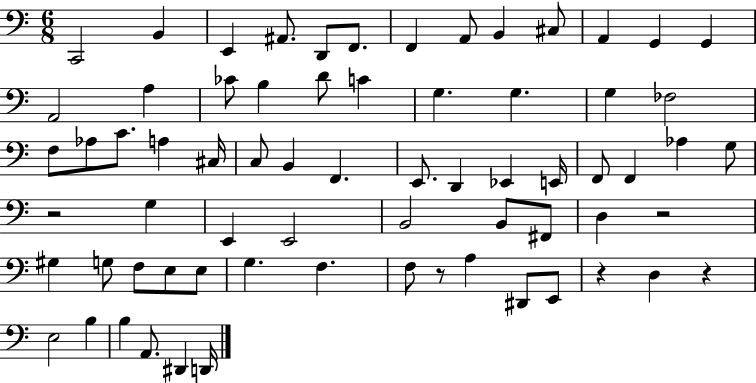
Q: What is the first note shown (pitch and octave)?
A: C2